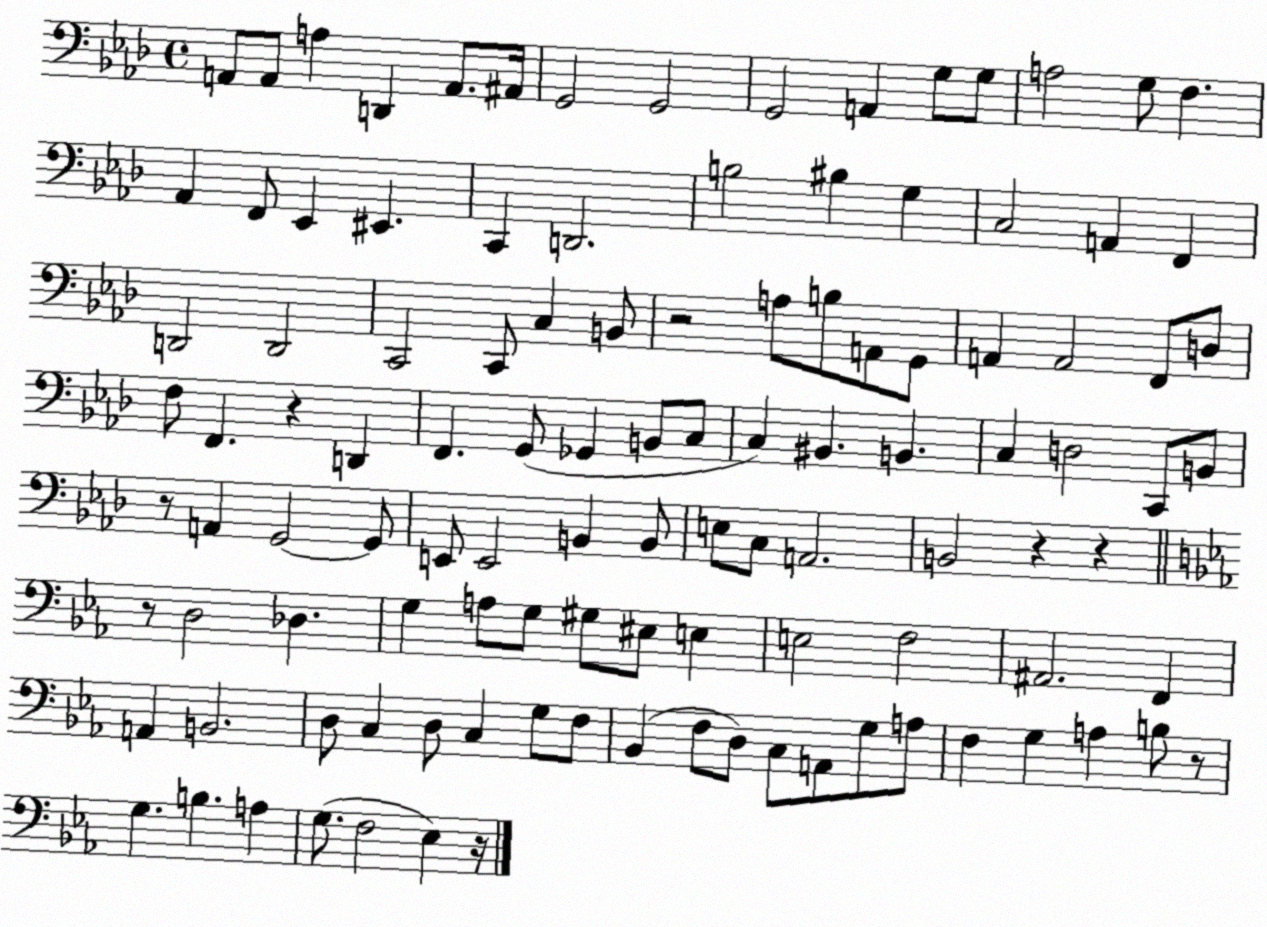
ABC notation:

X:1
T:
M:C
L:1/8
K:Ab clef=bass
=A,, =A,, =A,2 =D,,2 =A,,3/2 ^A,,/2 | G,,4 G,,4 | G,,4 =A,,2 G, G, | =A,4 G, F,3 |
A,,2 F,, E,,2 ^E,,3 | C,,2 =D,,6 | =B,4 ^B,2 G,2 | C,4 =A,,2 F,,2 |
=D,,4 =D,,4 | C,,4 C,, C,2 =B,, | z4 =A, =B, =A,, G,, | =A,,2 =A,,4 F,, =D, |
F, F,,3 z2 =D,,2 | F,,3 (G,, _G,,2 =B,, C, | C,2) ^B,,3 =B,,3 | C,2 =D,4 C,, =B,, |
z =A,,2 G,,4- G,, | =E,, =E,,4 =B,,2 =B,, | =E, C, =A,,6 | =B,,4 z2 z2 ||
K:Eb clef=bass
z D,4 _D,3 | G,2 =A, G, ^G, ^E, =E,2 | =E,4 F,4 | ^A,,6 F,,2 |
=A,,2 =B,,6 | D, C,2 D, C,2 G, F, | (B,,2 F, D,) C, =A,, G, =A, | F,2 G,2 =A,2 =B, z |
G,3 =B,3 =A,2 | (G,3/2 F,4 E,2) z/2 |]